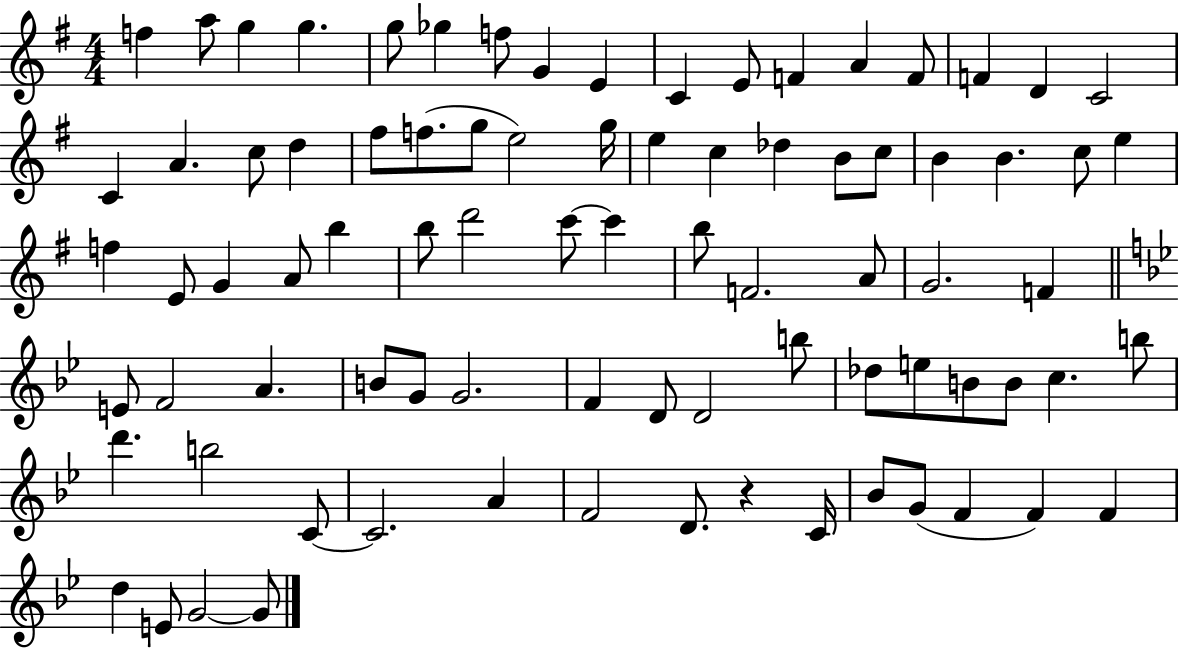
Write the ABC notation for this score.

X:1
T:
M:4/4
L:1/8
K:G
=f2 a g2 g3 | g _g2 =f =G2 E2 | C2 E =F2 A2 =F | =F2 D2 C4 |
C2 A3 c d2 | f (=f3/2 g e4) g/2 | e2 c2 _d2 B c | B2 B3 c e2 |
=f2 E G2 A b2 | b d'4 c'- c'2 | b =F6 A | G6 =F2 ||
K:Gm
=E F4 A3 | =B G G6 | F2 D D4 =b | _d =e =B =B c3 =b |
d'3 =b4 C- | C6 A2 | F4 D3/2 z2 C/2 | B (G F2 F2) F2 |
d2 =E G4- G |]